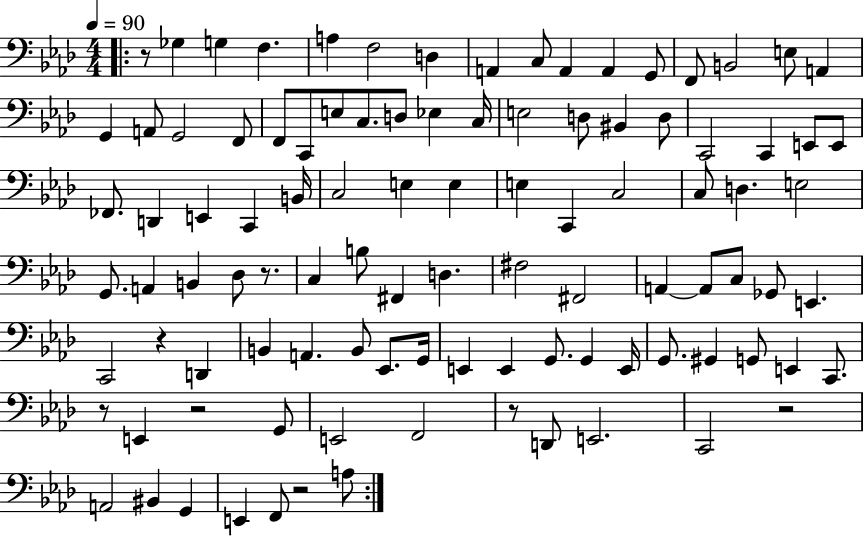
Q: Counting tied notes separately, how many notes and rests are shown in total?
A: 101